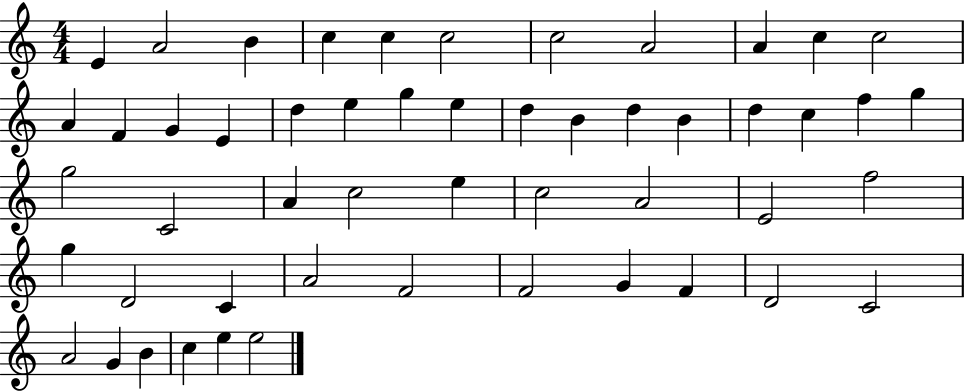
E4/q A4/h B4/q C5/q C5/q C5/h C5/h A4/h A4/q C5/q C5/h A4/q F4/q G4/q E4/q D5/q E5/q G5/q E5/q D5/q B4/q D5/q B4/q D5/q C5/q F5/q G5/q G5/h C4/h A4/q C5/h E5/q C5/h A4/h E4/h F5/h G5/q D4/h C4/q A4/h F4/h F4/h G4/q F4/q D4/h C4/h A4/h G4/q B4/q C5/q E5/q E5/h